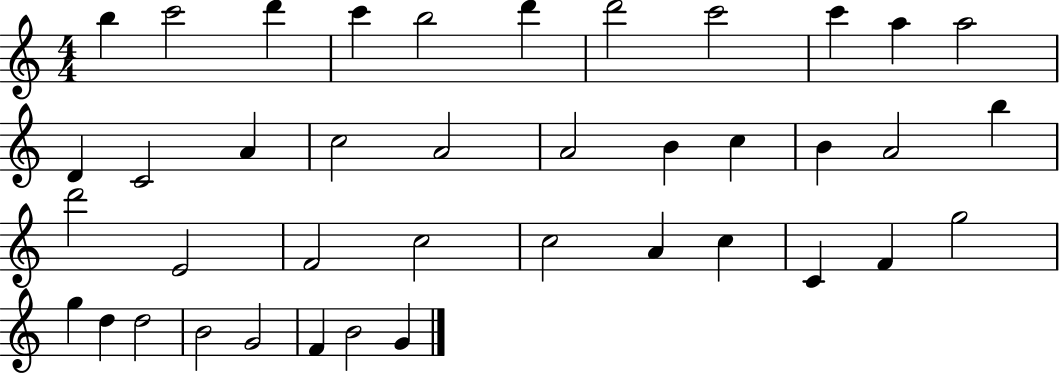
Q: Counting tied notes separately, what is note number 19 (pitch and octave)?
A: C5